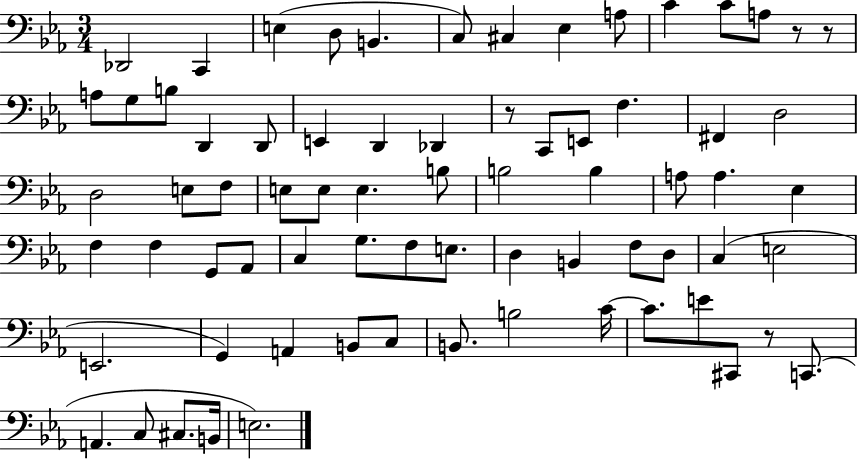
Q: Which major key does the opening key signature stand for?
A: Eb major